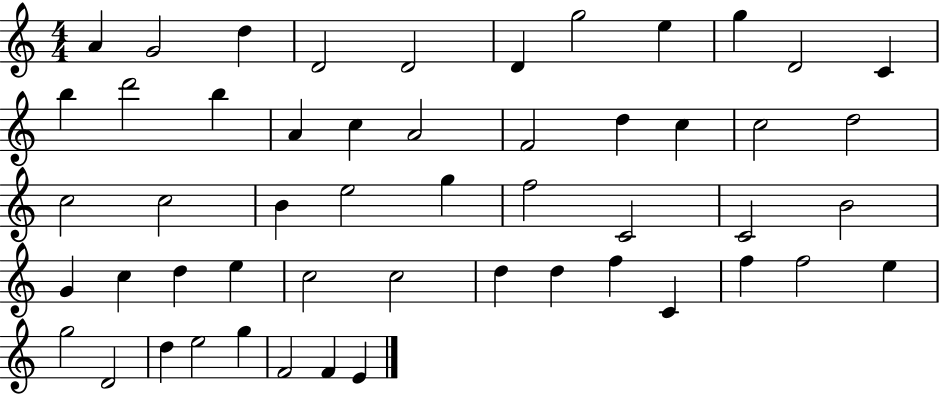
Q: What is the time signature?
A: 4/4